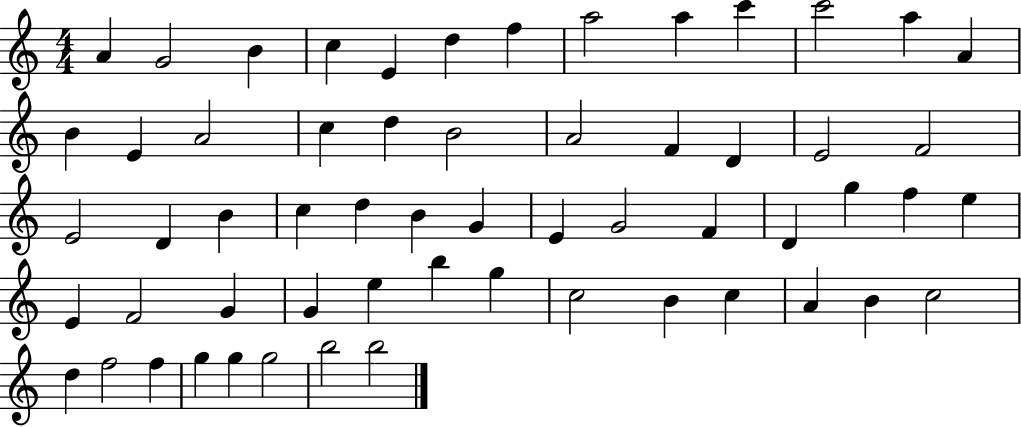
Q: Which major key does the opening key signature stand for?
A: C major